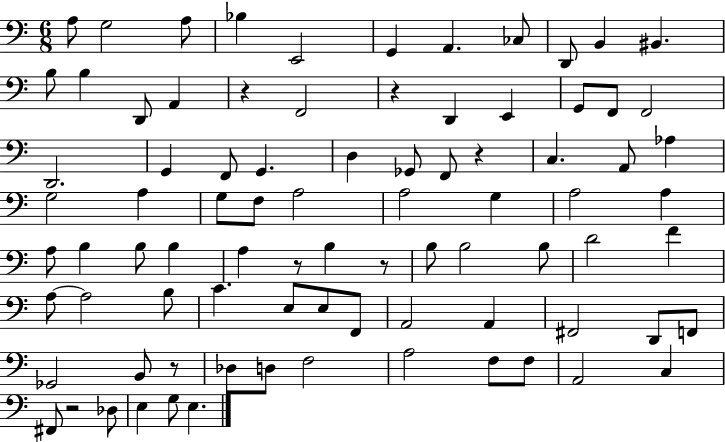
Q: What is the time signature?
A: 6/8